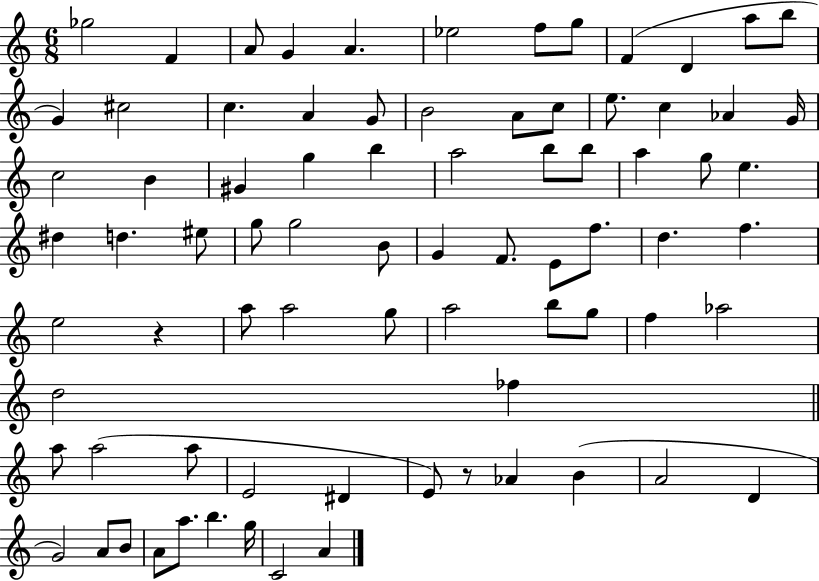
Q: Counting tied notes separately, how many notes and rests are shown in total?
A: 79